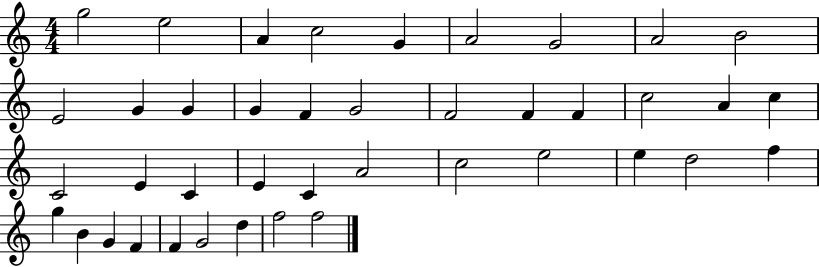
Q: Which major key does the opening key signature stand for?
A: C major